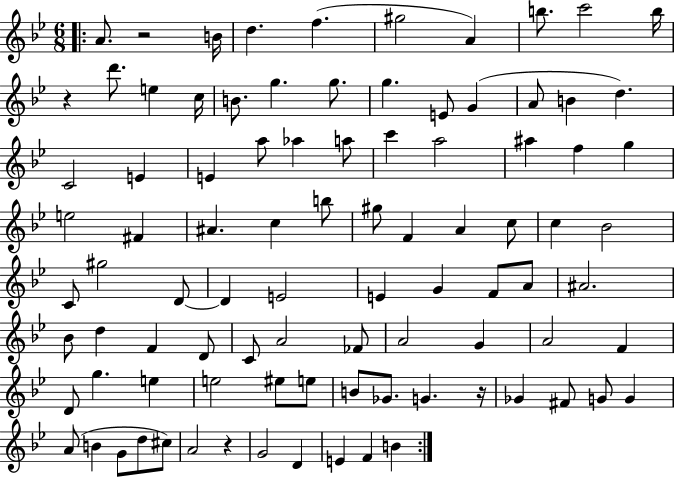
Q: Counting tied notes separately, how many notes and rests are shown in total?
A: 92